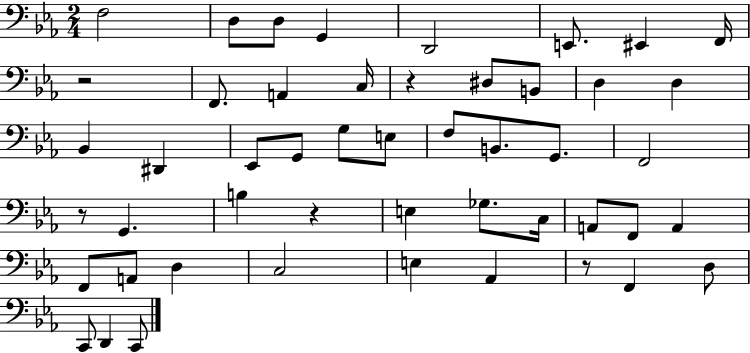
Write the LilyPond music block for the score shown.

{
  \clef bass
  \numericTimeSignature
  \time 2/4
  \key ees \major
  f2 | d8 d8 g,4 | d,2 | e,8. eis,4 f,16 | \break r2 | f,8. a,4 c16 | r4 dis8 b,8 | d4 d4 | \break bes,4 dis,4 | ees,8 g,8 g8 e8 | f8 b,8. g,8. | f,2 | \break r8 g,4. | b4 r4 | e4 ges8. c16 | a,8 f,8 a,4 | \break f,8 a,8 d4 | c2 | e4 aes,4 | r8 f,4 d8 | \break c,8 d,4 c,8 | \bar "|."
}